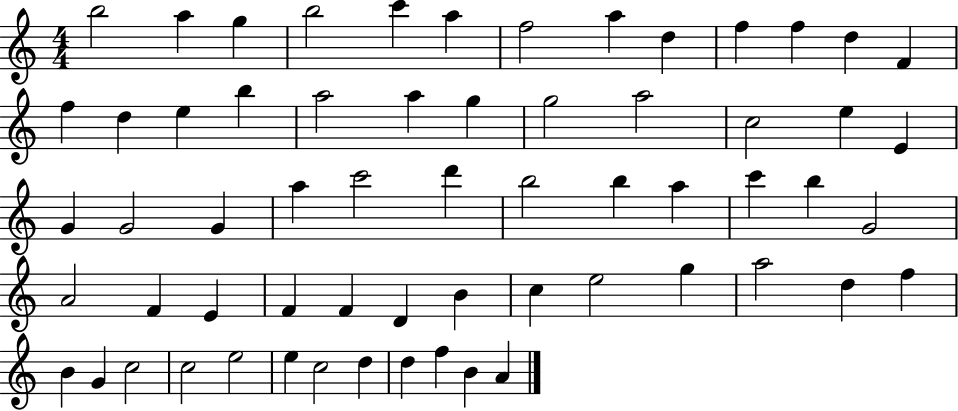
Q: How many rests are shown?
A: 0